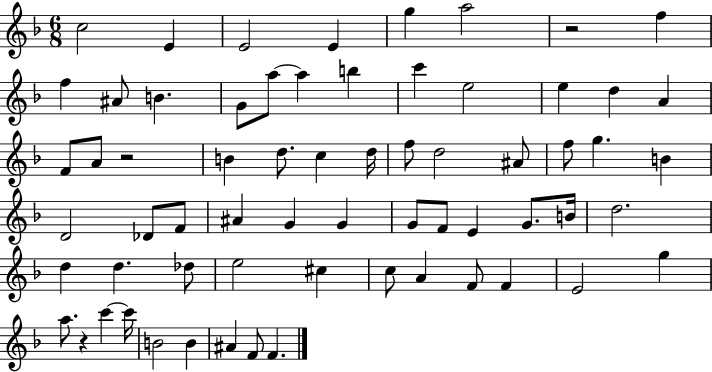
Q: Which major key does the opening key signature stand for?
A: F major